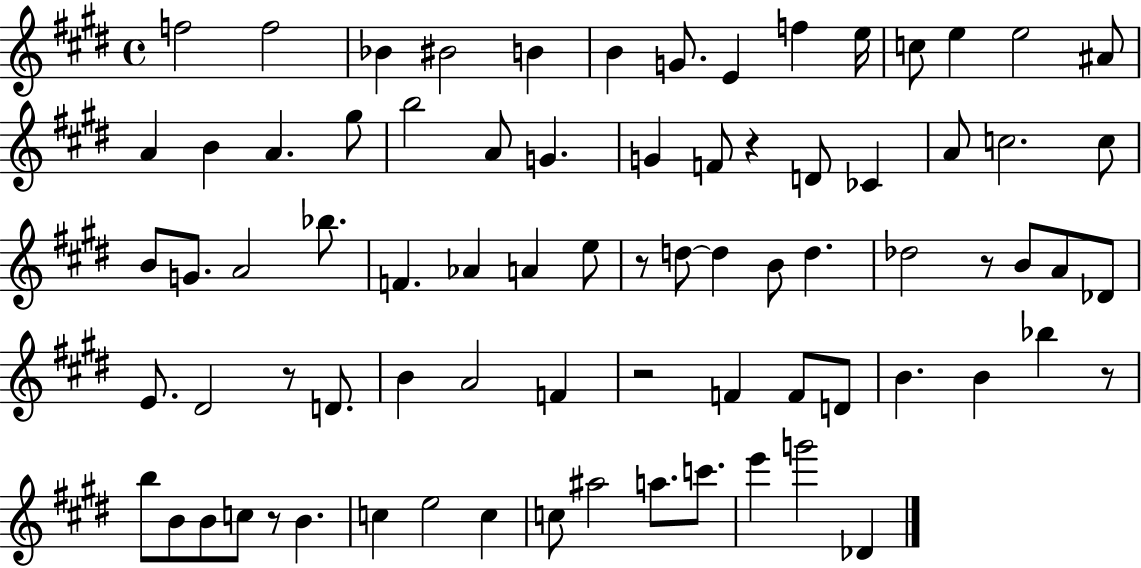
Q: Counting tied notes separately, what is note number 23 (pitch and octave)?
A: F4